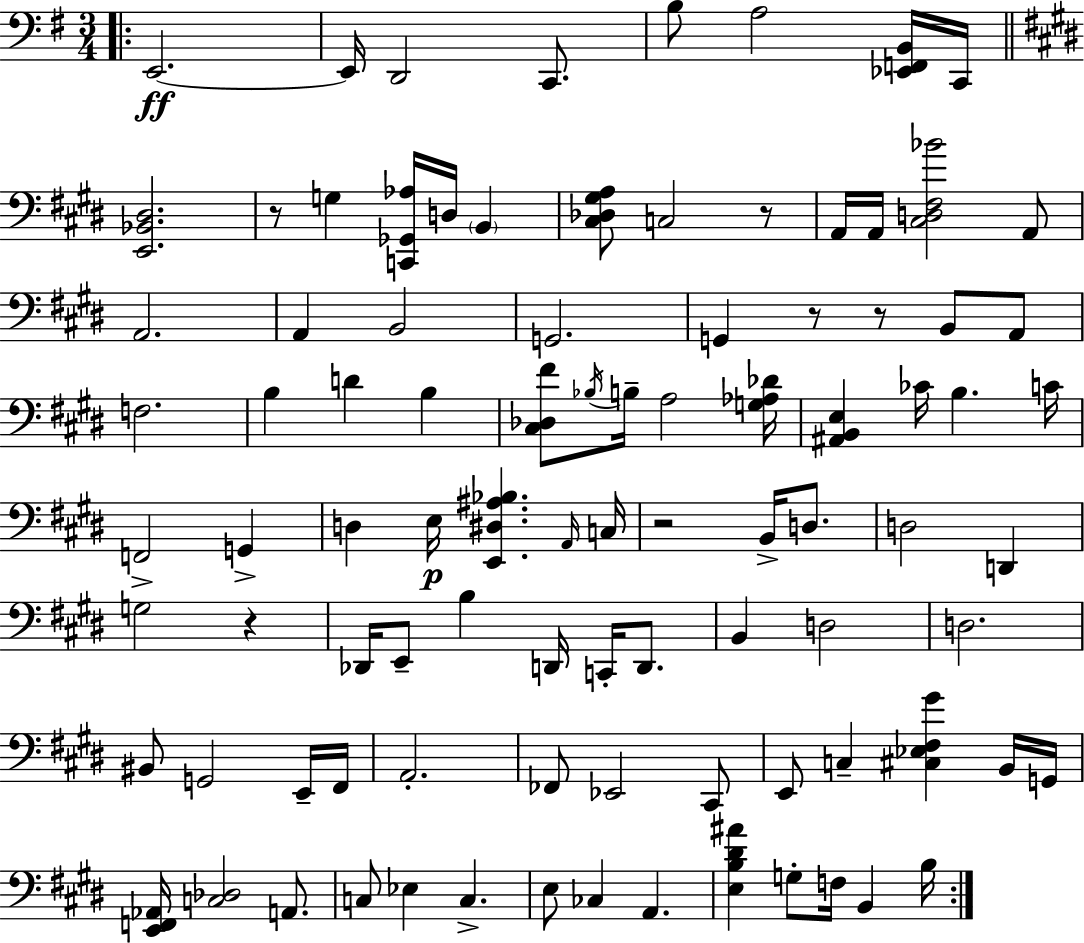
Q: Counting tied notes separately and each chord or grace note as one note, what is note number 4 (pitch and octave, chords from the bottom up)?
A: C2